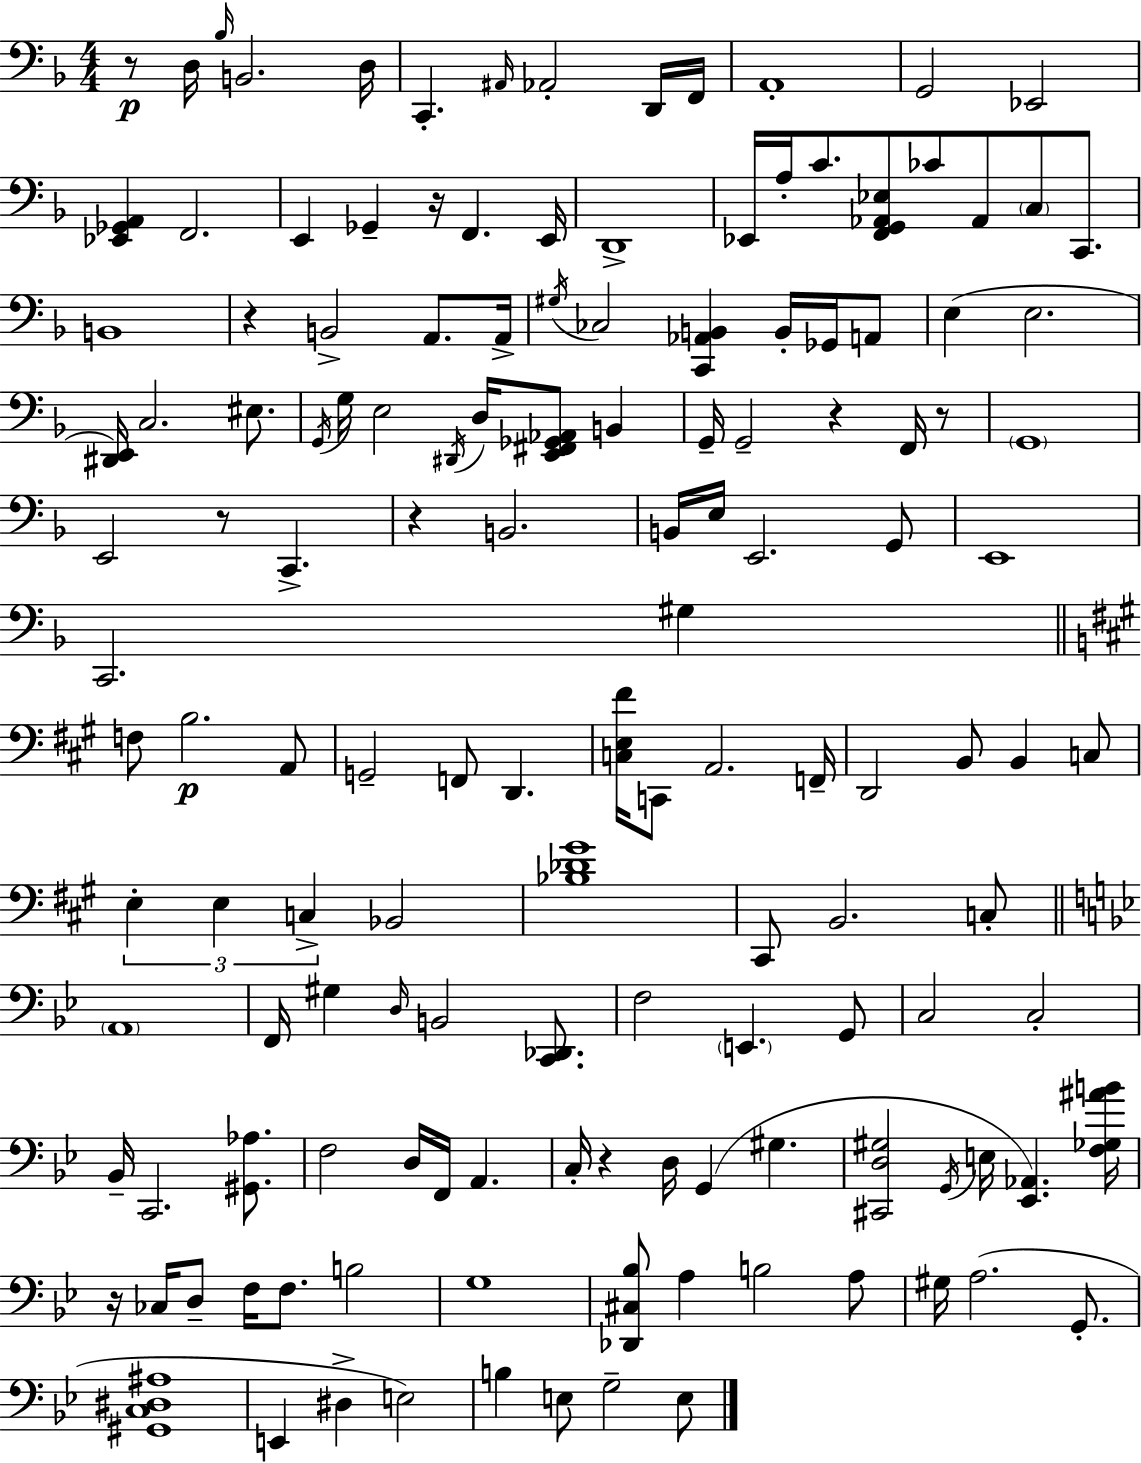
R/e D3/s {Bb3/s} B2/h. D3/s C2/q. {A#2/s} Ab2/h D2/s F2/s A2/w G2/h Eb2/h [Eb2,Gb2,A2]/q F2/h. E2/q Gb2/q R/s F2/q. E2/s D2/w Eb2/s A3/s C4/e. [F2,G2,Ab2,Eb3]/e Cb4/e Ab2/e C3/e C2/e. B2/w R/q B2/h A2/e. A2/s {G#3/s} Cb3/h [C2,Ab2,B2]/q B2/s Gb2/s A2/e E3/q E3/h. [D#2,E2]/s C3/h. E#3/e. {G2/s} G3/s E3/h {D#2/s} D3/s [E2,F#2,Gb2,Ab2]/e B2/q G2/s G2/h R/q F2/s R/e G2/w E2/h R/e C2/q. R/q B2/h. B2/s E3/s E2/h. G2/e E2/w C2/h. G#3/q F3/e B3/h. A2/e G2/h F2/e D2/q. [C3,E3,F#4]/s C2/e A2/h. F2/s D2/h B2/e B2/q C3/e 3(E3/q E3/q C3/q) Bb2/h [Bb3,Db4,G#4]/w C#2/e B2/h. C3/e A2/w F2/s G#3/q {D3/s} B2/h [C2,Db2]/e. F3/h E2/q. G2/e C3/h C3/h Bb2/s C2/h. [G#2,Ab3]/e. F3/h D3/s F2/s A2/q. C3/s R/q D3/s G2/q G#3/q. [C#2,D3,G#3]/h {G2/s} E3/s [Eb2,Ab2]/q. [F3,Gb3,A#4,B4]/s R/s Cb3/s D3/e F3/s F3/e. B3/h G3/w [Db2,C#3,Bb3]/e A3/q B3/h A3/e G#3/s A3/h. G2/e. [G#2,C3,D#3,A#3]/w E2/q D#3/q E3/h B3/q E3/e G3/h E3/e